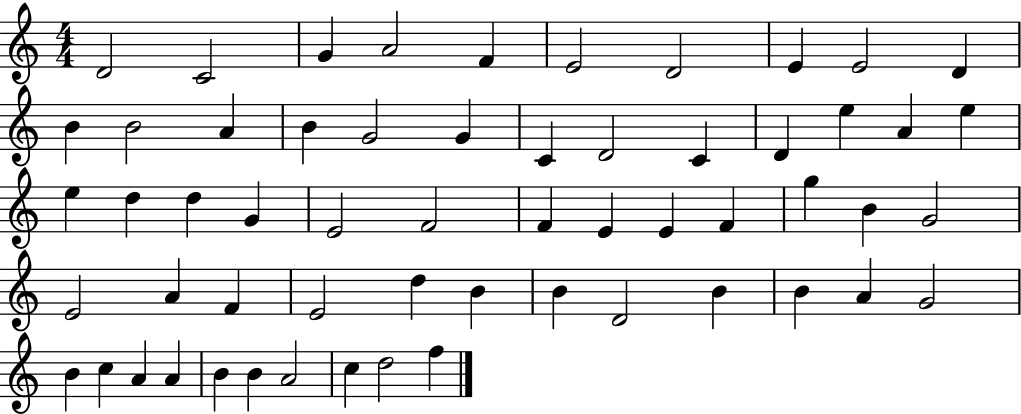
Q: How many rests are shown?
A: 0